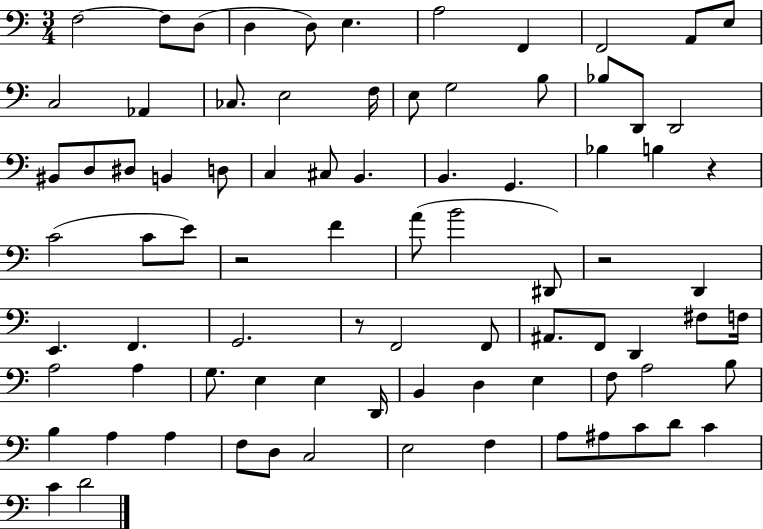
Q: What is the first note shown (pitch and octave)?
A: F3